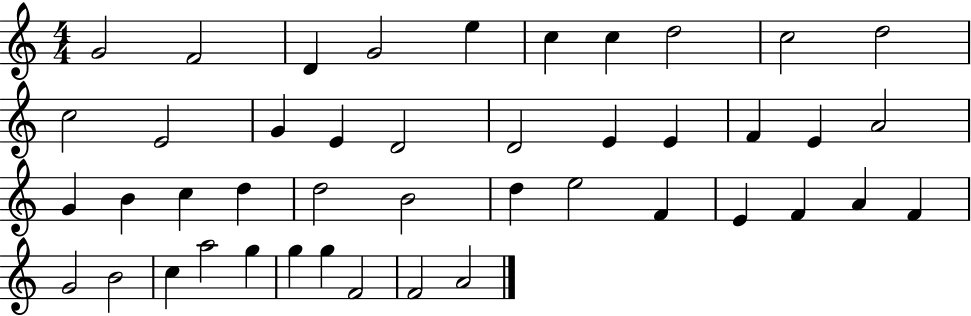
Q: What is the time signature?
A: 4/4